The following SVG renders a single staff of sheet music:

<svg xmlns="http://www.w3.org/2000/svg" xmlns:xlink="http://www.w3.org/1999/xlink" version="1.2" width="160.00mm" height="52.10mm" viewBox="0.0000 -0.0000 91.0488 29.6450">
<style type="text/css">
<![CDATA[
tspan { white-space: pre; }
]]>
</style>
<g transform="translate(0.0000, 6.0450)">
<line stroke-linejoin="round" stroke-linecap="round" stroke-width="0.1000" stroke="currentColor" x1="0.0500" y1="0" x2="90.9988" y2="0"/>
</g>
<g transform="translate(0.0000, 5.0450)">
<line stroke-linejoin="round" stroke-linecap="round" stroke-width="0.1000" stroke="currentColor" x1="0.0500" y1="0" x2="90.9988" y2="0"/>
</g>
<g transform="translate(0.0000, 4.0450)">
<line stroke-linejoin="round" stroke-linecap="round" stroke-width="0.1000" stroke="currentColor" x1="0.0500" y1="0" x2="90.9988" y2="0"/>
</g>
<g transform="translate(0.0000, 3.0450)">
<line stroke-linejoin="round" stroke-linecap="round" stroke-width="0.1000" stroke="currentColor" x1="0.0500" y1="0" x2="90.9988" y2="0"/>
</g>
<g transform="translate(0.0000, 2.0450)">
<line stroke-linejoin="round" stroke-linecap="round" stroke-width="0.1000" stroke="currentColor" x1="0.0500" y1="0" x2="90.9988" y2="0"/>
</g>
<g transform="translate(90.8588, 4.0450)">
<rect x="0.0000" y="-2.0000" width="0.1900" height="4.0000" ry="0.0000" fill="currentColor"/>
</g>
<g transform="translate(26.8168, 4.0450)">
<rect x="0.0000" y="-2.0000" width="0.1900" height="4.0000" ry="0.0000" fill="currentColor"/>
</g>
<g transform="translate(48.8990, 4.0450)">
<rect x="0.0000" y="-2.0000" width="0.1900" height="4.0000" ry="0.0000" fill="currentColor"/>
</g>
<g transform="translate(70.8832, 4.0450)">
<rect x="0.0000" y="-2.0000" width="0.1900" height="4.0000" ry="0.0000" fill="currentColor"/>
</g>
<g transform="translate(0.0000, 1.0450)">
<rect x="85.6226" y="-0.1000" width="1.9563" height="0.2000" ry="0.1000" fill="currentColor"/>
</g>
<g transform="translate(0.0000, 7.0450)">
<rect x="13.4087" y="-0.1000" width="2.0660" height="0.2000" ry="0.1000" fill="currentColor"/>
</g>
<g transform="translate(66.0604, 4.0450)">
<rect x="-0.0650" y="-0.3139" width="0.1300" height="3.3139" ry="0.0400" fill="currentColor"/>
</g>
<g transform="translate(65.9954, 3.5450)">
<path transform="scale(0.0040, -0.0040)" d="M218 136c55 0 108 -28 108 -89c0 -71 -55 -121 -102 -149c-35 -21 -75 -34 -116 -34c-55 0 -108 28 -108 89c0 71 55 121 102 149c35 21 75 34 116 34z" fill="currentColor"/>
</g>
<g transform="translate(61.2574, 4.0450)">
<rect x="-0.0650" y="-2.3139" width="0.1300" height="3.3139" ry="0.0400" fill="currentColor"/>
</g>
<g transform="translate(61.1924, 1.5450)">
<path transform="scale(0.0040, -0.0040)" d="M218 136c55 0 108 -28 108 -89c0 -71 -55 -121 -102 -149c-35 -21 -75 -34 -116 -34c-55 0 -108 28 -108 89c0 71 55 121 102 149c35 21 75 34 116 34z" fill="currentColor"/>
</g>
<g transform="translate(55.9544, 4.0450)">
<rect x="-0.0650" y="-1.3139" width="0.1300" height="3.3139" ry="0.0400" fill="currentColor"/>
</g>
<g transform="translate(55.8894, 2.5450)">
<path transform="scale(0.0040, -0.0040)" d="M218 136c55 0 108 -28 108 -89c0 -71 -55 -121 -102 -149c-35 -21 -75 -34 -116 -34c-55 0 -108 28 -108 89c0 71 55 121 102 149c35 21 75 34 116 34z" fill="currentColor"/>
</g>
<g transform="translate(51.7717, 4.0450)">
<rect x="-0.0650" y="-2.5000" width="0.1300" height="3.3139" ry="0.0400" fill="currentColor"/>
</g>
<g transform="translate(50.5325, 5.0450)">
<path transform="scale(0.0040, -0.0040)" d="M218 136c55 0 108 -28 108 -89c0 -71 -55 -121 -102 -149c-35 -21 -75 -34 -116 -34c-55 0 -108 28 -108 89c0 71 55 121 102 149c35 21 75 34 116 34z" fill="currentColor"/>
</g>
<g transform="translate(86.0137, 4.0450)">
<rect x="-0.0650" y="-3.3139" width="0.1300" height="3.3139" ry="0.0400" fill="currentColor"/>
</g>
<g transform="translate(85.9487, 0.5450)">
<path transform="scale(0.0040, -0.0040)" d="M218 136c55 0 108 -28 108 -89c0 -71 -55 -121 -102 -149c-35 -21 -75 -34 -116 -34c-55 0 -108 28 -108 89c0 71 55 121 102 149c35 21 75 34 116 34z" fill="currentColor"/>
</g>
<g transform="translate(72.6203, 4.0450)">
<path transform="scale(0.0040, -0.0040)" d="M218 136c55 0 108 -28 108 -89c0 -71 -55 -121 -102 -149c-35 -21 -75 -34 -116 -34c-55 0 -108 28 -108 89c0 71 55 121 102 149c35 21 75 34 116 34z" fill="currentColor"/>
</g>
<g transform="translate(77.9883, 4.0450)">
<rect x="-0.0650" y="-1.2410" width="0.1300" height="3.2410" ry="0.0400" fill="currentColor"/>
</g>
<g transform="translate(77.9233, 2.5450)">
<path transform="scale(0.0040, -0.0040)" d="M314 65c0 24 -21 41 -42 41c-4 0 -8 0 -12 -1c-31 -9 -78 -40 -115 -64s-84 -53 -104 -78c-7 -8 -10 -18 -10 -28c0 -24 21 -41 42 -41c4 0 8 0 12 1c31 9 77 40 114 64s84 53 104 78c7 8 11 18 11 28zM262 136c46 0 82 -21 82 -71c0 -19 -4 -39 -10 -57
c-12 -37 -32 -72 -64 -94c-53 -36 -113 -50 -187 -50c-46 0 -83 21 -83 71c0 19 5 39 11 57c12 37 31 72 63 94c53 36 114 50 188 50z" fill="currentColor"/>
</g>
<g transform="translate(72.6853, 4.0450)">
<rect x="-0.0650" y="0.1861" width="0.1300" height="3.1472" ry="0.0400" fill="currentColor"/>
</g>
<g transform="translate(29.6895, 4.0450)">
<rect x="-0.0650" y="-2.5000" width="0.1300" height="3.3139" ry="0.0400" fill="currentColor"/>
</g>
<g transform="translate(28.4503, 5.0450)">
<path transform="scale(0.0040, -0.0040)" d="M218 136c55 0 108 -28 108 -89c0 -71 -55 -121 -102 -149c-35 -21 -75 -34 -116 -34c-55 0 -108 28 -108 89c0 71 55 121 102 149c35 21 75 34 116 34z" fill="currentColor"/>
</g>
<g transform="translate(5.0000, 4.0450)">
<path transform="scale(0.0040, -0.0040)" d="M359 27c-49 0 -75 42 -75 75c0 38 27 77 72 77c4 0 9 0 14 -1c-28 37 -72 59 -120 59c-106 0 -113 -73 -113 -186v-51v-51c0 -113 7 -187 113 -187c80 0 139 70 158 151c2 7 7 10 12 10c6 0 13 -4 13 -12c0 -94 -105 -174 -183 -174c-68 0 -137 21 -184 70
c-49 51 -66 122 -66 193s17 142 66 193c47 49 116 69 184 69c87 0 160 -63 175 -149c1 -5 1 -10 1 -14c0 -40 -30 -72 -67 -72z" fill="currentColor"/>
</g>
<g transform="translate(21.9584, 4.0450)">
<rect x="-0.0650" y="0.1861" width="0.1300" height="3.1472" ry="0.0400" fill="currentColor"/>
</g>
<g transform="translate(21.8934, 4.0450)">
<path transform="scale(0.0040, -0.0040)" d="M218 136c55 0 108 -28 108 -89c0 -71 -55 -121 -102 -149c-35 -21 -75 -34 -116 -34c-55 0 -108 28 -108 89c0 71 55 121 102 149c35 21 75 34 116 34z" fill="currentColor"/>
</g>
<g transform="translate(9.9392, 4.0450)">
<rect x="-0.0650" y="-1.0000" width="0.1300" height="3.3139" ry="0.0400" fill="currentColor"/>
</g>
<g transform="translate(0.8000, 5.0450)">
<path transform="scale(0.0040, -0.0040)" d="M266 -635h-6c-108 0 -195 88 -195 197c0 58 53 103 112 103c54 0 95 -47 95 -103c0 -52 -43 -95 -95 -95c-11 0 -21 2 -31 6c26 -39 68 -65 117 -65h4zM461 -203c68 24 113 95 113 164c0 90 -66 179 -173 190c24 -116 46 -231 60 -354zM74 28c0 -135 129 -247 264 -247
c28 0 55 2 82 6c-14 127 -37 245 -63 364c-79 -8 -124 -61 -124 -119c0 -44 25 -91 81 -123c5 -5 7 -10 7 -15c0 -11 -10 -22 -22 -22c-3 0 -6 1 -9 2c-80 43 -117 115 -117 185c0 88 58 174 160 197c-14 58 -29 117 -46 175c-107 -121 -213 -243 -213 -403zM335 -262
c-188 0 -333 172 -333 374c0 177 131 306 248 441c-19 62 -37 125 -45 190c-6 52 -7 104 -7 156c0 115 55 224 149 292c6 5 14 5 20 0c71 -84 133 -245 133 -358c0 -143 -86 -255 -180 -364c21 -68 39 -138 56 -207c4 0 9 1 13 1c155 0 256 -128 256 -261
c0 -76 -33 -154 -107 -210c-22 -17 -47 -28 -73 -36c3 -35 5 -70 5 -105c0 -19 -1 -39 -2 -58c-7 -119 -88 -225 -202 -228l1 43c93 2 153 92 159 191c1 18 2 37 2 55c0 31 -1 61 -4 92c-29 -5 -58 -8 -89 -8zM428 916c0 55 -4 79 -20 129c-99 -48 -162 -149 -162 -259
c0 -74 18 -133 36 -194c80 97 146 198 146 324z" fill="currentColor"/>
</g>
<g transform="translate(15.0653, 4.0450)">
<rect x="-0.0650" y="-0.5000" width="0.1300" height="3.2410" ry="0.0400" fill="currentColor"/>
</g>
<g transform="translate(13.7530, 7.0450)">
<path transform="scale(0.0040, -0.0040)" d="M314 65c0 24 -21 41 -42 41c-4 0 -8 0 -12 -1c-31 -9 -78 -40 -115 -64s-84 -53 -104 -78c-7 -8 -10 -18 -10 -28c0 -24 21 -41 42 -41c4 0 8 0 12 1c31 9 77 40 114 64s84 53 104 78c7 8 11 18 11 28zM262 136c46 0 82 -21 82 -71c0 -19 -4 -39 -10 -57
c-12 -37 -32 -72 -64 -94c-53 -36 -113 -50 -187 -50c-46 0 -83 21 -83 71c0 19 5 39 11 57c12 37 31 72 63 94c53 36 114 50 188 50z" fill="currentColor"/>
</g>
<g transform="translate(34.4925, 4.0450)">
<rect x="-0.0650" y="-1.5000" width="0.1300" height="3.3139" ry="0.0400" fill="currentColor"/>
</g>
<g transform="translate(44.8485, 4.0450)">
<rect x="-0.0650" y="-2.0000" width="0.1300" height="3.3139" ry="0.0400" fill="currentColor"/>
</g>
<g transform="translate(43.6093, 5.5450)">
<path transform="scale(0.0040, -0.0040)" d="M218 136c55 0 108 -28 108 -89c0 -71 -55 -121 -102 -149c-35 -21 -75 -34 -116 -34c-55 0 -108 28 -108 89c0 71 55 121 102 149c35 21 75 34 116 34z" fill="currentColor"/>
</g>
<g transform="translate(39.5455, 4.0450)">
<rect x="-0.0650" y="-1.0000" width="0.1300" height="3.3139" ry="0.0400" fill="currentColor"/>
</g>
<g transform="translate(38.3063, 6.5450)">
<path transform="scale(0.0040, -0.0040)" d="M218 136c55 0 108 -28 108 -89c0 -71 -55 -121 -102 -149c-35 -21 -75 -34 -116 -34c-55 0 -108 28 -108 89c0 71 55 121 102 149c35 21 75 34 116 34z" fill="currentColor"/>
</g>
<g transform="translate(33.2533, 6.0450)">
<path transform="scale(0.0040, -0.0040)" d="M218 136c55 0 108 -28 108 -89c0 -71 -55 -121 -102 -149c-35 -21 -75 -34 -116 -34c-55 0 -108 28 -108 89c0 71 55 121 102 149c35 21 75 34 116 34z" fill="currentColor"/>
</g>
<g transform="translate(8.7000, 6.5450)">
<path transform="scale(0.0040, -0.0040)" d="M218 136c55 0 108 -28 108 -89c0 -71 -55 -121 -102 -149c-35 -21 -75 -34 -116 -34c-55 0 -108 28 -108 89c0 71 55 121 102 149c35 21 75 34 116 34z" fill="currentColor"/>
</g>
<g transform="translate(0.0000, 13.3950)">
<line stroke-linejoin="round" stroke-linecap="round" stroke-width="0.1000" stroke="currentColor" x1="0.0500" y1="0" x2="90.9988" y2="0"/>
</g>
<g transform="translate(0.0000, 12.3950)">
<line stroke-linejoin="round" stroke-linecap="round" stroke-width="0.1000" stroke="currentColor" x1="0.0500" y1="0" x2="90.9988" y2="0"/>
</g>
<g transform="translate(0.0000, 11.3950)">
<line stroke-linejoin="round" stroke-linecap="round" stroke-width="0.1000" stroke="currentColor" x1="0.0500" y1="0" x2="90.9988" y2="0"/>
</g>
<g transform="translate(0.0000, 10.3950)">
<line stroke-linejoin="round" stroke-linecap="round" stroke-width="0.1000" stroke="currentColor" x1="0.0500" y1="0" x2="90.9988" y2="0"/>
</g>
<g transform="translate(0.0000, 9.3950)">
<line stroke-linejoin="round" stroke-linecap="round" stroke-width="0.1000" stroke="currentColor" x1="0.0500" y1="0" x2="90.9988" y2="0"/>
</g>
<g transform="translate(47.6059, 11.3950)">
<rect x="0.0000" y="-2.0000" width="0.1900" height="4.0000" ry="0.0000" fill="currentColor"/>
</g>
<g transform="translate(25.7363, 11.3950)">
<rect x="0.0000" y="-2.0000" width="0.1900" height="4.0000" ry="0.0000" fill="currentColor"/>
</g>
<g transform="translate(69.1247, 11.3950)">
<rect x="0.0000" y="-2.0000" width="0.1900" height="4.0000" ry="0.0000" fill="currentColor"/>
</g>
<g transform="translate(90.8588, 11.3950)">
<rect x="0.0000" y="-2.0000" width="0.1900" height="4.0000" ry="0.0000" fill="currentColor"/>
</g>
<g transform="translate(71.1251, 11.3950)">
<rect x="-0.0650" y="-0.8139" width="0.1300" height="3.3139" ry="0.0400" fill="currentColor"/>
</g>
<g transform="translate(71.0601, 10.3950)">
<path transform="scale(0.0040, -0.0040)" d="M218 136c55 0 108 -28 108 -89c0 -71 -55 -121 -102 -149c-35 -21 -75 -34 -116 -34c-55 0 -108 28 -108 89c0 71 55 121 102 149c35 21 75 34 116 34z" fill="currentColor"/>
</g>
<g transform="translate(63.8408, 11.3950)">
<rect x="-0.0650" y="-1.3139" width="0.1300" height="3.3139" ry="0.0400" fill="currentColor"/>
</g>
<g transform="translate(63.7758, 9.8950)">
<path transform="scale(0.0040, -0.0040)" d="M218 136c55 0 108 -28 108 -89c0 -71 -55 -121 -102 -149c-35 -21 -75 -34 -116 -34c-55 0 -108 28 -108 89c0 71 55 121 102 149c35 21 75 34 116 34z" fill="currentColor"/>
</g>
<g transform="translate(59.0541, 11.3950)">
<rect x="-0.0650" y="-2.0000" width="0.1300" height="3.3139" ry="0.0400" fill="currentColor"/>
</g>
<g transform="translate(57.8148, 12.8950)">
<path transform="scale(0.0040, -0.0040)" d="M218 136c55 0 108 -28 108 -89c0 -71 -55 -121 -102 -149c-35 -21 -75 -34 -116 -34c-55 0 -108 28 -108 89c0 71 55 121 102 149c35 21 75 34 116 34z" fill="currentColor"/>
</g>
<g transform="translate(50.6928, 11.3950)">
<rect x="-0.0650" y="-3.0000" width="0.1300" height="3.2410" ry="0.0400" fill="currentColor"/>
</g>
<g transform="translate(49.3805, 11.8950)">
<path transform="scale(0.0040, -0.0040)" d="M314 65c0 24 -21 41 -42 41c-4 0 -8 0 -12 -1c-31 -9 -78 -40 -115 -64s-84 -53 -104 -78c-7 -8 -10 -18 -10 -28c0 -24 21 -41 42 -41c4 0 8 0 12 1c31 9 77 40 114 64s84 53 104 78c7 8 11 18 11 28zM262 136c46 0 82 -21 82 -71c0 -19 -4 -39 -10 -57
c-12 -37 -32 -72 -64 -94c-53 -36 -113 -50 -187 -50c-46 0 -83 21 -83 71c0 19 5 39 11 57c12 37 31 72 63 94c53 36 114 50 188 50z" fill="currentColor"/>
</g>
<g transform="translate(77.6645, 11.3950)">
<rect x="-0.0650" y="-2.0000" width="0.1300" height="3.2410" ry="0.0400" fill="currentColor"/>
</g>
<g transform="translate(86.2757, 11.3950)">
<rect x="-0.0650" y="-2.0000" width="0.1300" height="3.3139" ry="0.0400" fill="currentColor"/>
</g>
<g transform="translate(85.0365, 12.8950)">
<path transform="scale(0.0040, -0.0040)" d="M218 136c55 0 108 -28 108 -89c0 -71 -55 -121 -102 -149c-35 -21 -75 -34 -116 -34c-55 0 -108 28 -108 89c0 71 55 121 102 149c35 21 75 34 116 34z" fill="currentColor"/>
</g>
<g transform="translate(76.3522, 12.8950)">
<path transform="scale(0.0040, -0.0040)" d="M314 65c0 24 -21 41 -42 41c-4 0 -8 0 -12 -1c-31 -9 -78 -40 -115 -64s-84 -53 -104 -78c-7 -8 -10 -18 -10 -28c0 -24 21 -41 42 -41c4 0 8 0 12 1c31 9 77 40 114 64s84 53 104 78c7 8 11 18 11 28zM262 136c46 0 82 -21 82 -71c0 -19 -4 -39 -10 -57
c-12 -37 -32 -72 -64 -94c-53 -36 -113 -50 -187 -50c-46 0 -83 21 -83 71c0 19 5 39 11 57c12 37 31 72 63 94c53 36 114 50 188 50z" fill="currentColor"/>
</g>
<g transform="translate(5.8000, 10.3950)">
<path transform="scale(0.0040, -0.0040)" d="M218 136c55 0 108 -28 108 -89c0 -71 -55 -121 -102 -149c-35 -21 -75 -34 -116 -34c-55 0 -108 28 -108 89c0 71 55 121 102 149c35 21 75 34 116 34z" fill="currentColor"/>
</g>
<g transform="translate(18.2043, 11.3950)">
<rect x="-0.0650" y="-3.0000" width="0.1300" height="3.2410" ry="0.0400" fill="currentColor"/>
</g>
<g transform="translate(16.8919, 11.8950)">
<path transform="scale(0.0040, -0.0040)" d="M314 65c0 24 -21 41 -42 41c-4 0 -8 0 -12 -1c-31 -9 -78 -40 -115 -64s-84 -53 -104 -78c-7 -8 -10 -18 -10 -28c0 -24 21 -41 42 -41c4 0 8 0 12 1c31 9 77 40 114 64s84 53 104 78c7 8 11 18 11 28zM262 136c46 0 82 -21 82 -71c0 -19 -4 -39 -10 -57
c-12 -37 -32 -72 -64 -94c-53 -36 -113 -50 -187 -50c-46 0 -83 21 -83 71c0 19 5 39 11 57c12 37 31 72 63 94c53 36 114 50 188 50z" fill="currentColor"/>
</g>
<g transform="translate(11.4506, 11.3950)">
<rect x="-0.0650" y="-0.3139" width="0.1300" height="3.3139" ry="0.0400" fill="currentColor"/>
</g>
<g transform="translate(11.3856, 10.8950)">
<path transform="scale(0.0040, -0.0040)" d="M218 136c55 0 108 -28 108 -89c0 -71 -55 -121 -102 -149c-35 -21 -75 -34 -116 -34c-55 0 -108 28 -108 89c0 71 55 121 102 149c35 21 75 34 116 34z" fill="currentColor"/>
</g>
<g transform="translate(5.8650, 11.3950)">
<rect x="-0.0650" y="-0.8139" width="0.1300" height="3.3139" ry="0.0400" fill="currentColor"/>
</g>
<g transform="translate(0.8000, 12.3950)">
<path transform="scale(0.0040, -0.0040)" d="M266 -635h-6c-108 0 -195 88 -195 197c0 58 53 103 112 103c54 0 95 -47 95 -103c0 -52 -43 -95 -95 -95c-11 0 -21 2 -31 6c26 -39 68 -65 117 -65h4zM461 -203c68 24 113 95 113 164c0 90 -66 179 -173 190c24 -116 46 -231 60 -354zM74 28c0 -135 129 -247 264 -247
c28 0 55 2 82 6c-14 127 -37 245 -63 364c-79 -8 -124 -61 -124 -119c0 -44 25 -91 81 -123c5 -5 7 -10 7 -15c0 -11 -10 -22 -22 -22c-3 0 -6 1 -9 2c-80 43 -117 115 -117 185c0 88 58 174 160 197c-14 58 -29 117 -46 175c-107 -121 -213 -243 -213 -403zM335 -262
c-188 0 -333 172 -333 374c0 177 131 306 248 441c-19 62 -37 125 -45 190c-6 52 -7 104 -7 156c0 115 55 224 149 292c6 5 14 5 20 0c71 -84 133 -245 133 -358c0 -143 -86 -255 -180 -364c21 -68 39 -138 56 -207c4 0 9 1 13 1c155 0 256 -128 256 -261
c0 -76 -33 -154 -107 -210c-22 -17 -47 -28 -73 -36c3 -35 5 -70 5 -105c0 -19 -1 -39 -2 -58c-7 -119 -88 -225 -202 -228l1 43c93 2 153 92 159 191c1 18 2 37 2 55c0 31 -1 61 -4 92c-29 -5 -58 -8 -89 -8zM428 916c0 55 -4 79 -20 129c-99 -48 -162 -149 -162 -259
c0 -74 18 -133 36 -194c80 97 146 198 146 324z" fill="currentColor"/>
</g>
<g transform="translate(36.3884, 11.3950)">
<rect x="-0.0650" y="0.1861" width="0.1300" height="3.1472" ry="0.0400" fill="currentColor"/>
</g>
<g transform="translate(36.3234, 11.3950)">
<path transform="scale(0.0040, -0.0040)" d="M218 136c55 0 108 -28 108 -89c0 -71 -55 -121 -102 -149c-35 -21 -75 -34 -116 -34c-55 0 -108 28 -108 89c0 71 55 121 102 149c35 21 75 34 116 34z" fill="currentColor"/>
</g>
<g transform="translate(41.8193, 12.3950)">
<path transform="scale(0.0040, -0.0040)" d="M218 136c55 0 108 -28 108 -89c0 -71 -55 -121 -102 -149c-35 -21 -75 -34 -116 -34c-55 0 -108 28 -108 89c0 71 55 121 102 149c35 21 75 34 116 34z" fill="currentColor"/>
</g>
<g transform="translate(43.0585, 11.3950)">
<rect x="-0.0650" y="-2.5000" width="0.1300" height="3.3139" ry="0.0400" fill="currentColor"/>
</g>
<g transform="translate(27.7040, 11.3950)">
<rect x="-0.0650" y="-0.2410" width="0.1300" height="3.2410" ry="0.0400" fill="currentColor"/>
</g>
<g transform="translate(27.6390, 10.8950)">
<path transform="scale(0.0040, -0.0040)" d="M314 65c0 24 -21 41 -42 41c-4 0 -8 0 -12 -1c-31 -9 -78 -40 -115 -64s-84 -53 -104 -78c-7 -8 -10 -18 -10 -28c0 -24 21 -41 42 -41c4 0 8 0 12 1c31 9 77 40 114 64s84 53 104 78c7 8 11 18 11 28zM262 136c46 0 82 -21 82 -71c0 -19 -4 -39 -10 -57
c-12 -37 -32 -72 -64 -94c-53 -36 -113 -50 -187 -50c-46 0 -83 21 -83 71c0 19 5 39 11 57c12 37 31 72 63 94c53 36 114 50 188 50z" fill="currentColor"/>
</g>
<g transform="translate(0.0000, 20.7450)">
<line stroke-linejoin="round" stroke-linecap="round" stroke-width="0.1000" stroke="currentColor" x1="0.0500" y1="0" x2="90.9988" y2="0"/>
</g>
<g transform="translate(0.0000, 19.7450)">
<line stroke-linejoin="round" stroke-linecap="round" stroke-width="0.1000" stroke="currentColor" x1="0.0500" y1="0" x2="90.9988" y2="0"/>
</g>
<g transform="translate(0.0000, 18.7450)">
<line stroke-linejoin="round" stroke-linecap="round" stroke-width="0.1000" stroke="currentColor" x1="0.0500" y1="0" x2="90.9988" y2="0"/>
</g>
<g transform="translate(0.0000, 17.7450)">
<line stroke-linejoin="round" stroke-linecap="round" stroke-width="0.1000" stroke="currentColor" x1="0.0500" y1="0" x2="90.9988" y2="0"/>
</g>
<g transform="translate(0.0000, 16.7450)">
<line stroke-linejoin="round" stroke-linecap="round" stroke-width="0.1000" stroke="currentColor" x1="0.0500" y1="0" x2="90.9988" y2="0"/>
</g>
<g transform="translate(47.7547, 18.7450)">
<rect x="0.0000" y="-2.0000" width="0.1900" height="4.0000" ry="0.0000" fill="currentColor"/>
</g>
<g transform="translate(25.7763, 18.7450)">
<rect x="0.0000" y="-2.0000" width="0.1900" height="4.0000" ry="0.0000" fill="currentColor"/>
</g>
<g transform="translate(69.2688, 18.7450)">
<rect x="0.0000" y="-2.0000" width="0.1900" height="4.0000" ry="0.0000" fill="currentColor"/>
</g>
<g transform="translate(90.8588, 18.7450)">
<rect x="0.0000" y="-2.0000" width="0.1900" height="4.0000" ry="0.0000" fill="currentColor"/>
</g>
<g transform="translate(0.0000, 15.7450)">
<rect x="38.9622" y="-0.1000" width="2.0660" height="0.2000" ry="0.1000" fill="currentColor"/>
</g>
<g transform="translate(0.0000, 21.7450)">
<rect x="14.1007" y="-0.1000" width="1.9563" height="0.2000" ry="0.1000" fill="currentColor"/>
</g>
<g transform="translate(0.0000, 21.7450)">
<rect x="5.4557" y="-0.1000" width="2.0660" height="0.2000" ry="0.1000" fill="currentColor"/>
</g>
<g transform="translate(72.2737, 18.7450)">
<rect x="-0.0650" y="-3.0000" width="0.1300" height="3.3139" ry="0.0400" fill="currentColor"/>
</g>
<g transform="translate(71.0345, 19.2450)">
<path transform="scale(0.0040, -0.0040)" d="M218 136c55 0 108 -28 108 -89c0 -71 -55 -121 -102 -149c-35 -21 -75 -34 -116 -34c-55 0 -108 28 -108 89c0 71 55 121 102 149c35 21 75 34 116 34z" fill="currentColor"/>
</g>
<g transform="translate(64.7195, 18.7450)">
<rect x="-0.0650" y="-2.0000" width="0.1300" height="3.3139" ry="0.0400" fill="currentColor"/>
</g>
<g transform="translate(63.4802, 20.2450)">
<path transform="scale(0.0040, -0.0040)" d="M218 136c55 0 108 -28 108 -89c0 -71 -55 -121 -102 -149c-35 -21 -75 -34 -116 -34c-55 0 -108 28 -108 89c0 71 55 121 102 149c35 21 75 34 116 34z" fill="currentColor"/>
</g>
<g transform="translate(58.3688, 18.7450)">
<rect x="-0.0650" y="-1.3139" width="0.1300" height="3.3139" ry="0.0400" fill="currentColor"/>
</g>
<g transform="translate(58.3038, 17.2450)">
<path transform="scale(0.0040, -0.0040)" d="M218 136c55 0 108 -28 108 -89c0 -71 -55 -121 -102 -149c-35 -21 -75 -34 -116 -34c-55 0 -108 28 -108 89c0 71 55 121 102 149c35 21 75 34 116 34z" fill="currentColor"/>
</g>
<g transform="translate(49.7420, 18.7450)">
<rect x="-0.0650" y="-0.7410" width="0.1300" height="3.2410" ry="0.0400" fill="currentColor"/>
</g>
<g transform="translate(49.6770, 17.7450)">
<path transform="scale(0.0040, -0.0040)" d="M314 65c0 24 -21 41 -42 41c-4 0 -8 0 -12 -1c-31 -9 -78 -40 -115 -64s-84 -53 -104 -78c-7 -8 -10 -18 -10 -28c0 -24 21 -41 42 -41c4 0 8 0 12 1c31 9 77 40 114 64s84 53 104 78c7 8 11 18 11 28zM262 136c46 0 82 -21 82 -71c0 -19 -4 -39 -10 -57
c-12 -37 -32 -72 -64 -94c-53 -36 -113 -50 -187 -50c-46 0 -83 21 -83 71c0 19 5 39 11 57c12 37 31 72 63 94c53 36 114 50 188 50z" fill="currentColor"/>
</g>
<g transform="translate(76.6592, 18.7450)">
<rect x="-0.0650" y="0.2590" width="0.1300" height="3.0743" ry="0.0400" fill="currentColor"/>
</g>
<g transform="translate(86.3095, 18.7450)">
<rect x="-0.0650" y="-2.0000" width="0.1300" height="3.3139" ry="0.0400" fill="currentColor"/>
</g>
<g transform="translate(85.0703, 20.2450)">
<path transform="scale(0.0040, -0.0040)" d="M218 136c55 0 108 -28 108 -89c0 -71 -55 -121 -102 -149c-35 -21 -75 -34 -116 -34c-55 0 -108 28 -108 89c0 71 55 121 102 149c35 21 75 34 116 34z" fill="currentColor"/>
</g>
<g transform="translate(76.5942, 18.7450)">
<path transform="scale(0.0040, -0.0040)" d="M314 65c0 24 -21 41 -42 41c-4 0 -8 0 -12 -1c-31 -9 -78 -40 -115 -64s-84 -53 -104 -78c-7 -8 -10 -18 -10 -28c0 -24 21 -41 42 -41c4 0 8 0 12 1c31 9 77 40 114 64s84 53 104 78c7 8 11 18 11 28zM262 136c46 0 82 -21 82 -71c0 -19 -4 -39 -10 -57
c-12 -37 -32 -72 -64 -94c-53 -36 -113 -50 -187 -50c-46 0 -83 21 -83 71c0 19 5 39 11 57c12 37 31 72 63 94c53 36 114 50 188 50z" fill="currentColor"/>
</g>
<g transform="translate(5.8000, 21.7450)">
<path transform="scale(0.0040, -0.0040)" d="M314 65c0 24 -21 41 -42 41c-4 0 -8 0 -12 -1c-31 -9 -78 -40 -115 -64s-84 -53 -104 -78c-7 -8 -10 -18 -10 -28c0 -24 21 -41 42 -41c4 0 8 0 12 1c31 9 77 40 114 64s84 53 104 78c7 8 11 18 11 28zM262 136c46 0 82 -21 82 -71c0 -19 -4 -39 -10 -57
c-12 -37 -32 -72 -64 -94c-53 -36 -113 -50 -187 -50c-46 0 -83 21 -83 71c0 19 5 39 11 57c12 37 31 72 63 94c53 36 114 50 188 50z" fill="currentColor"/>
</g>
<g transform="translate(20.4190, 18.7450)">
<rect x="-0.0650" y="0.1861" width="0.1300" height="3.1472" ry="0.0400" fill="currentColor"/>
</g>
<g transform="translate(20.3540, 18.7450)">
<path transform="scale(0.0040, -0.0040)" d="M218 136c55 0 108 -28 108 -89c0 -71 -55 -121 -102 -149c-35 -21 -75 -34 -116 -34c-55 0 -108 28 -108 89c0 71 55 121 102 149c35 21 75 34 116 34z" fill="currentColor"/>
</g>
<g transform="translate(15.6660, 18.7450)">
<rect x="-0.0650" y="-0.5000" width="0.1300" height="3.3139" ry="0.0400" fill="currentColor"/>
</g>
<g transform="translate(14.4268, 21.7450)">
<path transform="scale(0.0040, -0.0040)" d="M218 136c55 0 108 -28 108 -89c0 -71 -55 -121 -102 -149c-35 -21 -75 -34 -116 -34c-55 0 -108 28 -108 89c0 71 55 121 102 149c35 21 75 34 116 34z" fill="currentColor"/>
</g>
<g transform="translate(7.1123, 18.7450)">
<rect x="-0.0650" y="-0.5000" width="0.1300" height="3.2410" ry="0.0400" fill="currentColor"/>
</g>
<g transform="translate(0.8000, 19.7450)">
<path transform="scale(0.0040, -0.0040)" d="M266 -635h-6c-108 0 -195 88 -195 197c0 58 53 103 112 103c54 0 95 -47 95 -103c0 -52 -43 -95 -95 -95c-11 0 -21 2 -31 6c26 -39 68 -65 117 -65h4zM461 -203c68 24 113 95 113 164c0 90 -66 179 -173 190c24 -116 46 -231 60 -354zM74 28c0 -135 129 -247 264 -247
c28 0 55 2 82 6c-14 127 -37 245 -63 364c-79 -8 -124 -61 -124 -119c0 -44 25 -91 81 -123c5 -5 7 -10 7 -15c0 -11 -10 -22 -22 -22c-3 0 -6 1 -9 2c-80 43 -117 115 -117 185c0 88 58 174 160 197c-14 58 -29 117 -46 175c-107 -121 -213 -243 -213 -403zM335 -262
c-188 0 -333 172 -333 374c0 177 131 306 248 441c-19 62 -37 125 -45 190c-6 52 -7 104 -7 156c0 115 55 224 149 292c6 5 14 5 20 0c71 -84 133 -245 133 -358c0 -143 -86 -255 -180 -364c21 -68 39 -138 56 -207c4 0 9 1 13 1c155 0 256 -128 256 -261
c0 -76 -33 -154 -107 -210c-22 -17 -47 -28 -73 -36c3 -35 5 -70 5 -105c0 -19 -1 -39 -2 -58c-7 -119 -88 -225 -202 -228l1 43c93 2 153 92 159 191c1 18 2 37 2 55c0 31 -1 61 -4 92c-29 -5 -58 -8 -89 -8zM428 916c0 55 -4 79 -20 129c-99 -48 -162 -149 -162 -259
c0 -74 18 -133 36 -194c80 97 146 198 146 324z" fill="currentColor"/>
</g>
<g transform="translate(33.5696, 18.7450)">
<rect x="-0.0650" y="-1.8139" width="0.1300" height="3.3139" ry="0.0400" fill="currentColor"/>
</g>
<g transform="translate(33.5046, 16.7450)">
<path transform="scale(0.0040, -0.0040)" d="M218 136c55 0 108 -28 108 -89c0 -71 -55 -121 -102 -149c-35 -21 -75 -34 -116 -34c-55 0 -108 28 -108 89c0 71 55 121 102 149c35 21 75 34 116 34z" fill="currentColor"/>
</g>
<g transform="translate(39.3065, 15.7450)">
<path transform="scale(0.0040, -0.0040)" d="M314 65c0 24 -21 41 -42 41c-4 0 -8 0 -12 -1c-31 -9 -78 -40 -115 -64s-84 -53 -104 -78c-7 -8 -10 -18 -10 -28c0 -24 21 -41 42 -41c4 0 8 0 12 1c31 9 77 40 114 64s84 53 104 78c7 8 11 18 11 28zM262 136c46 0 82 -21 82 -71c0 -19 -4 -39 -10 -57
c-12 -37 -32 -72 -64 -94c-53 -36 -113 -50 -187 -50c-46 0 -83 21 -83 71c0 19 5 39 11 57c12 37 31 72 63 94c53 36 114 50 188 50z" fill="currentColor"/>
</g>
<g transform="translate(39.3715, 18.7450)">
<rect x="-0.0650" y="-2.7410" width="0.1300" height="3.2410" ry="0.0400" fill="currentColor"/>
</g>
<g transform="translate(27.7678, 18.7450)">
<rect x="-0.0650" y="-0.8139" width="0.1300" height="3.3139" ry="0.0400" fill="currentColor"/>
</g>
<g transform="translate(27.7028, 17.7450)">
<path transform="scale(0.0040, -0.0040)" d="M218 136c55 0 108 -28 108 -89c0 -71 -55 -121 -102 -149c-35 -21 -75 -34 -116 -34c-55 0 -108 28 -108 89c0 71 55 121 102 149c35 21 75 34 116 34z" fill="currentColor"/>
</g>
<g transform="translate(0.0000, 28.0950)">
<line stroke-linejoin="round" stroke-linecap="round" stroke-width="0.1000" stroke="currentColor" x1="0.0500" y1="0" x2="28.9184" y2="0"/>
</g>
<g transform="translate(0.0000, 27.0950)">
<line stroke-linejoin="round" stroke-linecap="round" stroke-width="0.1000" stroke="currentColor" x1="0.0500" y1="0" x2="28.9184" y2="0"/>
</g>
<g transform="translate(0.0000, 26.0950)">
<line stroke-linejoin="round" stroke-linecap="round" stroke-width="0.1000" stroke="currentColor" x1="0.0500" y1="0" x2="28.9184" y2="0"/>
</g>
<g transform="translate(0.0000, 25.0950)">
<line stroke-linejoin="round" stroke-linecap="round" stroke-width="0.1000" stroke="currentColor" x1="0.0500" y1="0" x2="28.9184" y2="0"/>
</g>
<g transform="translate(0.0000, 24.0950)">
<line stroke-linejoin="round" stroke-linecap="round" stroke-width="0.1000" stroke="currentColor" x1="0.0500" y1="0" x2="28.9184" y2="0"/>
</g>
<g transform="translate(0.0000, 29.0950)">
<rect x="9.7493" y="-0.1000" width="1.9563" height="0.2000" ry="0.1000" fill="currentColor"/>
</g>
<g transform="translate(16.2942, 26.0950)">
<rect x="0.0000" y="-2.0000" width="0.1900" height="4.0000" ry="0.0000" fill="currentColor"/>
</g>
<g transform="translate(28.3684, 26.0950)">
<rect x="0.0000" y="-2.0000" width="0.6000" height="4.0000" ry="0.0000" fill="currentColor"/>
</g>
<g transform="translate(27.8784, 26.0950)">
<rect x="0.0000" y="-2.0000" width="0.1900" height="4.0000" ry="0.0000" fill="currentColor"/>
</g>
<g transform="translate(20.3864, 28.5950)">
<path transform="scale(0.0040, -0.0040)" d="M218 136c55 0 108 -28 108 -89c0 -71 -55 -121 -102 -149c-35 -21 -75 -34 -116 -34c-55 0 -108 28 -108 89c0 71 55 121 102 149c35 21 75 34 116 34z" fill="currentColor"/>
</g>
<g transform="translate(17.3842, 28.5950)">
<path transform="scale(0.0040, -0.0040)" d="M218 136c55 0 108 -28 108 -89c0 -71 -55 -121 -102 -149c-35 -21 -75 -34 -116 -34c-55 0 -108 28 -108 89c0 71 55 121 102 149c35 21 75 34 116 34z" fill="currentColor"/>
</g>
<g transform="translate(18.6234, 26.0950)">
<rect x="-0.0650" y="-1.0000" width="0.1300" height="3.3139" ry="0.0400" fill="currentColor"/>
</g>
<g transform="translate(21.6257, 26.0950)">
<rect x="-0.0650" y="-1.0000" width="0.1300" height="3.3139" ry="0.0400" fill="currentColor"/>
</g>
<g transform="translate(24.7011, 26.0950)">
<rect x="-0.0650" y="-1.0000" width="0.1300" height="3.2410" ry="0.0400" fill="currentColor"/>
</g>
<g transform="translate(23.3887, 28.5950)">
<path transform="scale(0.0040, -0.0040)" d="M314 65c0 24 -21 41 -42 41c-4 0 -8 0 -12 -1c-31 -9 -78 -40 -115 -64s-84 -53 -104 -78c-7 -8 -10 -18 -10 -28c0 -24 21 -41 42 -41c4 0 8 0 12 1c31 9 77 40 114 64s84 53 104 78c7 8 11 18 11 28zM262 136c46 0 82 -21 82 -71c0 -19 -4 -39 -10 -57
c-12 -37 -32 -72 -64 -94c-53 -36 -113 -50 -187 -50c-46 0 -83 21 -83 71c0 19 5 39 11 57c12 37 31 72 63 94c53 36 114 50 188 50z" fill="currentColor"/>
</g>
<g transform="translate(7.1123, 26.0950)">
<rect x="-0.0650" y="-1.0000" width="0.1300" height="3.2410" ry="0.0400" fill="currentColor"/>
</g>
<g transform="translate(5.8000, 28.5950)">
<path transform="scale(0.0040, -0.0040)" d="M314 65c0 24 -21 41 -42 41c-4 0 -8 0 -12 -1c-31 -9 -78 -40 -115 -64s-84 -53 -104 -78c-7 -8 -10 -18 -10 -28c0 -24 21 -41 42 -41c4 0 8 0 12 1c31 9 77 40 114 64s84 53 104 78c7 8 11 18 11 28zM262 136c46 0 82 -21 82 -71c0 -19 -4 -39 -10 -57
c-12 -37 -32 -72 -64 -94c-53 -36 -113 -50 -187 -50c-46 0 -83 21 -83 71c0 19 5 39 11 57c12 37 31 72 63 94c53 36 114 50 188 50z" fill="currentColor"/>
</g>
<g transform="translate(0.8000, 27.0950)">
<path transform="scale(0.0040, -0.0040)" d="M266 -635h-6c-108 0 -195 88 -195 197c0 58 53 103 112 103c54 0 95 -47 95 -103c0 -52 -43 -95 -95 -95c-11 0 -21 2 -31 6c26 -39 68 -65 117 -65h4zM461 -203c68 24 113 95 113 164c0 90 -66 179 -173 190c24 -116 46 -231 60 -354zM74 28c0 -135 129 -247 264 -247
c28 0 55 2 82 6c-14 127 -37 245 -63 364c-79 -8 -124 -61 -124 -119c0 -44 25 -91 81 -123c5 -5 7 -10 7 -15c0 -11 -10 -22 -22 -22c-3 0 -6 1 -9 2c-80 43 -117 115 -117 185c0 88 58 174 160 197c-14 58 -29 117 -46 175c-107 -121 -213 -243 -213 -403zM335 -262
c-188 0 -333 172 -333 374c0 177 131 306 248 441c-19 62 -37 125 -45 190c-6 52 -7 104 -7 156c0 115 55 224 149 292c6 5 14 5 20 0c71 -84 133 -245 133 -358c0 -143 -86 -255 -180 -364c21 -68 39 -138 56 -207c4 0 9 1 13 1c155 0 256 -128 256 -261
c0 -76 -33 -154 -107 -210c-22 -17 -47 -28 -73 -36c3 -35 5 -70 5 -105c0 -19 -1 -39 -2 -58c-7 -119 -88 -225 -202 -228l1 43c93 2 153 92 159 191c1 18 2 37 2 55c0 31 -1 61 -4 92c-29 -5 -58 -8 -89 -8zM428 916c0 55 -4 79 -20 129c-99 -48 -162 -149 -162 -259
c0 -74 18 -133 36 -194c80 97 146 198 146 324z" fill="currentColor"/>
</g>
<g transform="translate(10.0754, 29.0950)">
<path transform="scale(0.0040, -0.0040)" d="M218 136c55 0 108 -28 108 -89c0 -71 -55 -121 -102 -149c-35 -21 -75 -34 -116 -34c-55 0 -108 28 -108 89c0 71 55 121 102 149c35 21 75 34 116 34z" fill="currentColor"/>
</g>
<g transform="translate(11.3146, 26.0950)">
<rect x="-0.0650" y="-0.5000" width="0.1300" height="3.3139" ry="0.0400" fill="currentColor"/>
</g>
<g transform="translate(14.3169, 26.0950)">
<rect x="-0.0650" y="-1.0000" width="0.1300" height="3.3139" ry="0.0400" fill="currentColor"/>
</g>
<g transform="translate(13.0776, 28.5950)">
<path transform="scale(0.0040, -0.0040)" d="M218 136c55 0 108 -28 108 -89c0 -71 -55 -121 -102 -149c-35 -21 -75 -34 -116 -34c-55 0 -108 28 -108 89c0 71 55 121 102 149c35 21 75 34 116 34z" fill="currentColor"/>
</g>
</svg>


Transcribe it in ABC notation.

X:1
T:
M:C
L:1/8
K:C
D2 C4 B2 | G2 E2 D2 F2 | G2 e2 g2 c2 | B2 e4 b2 |
d2 c2 A4 | c4 B2 G2 | A4 F2 e2 | d2 F4 F2 |
C4 C2 B2 | d2 f2 a4 | d4 e2 F2 | A2 B4 F2 |
D4 C2 D2 | D2 D2 D4 |]